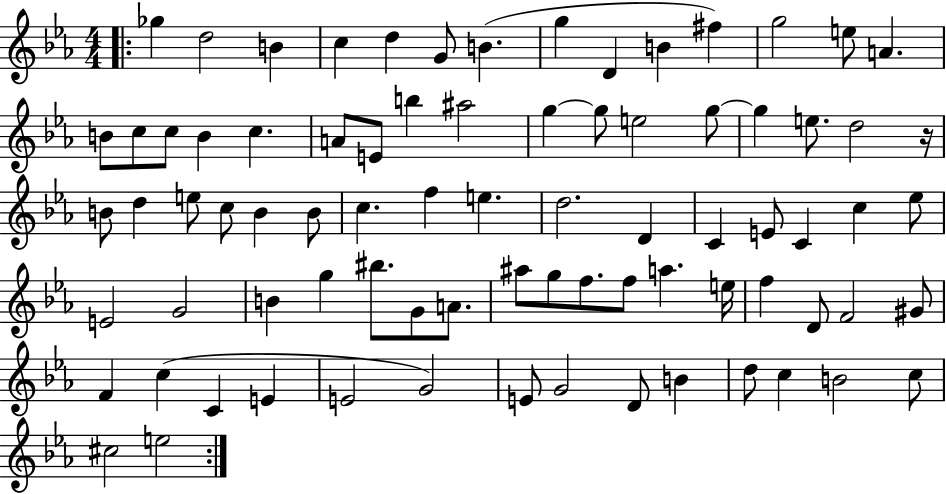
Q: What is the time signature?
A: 4/4